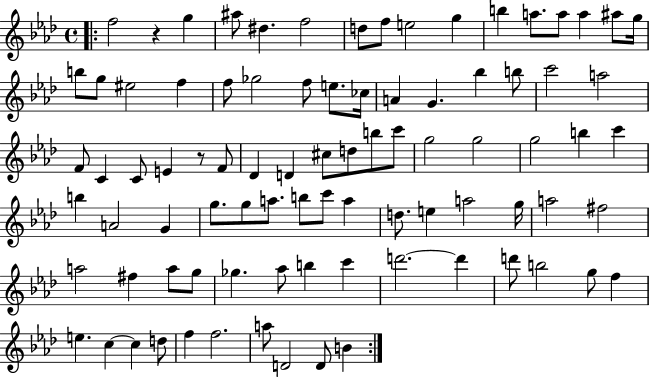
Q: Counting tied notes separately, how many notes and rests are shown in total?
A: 87